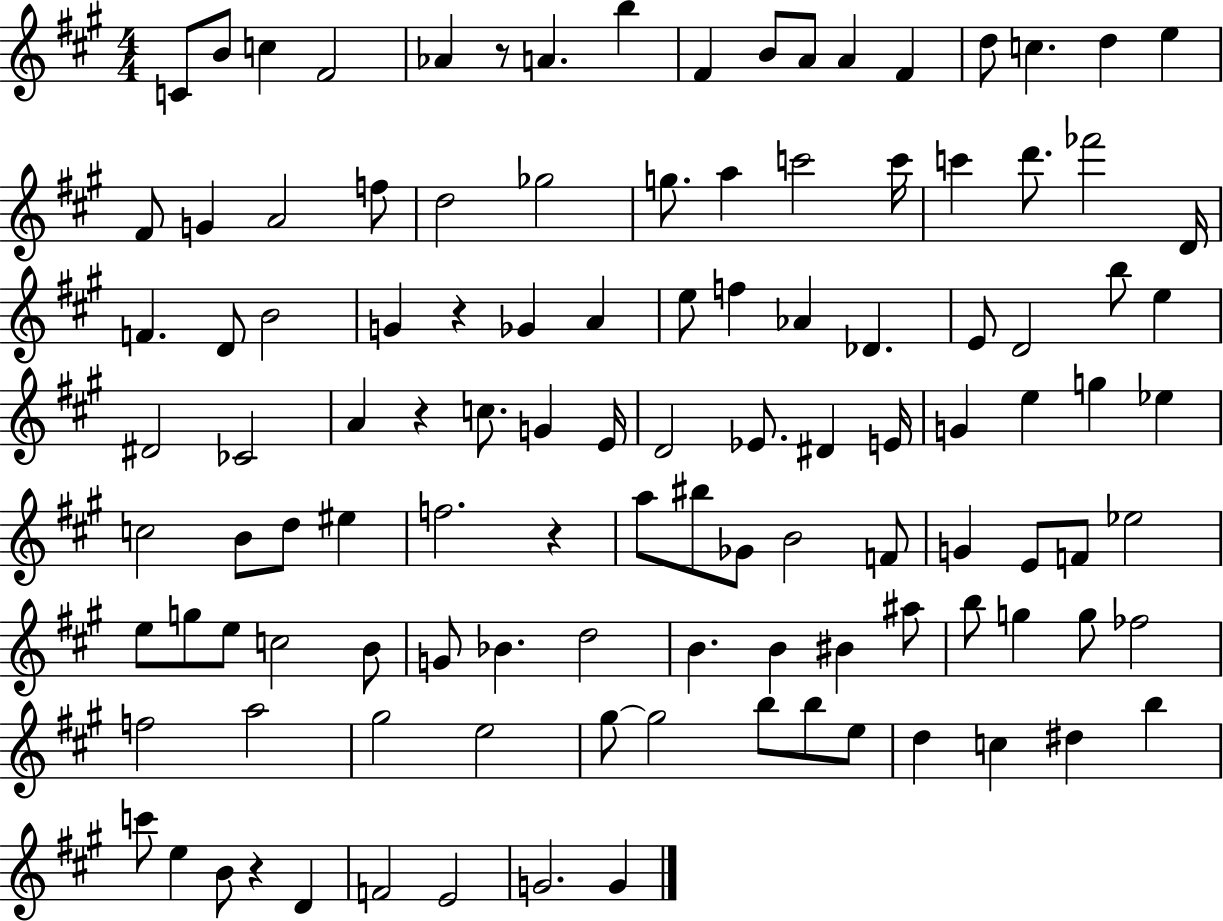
{
  \clef treble
  \numericTimeSignature
  \time 4/4
  \key a \major
  c'8 b'8 c''4 fis'2 | aes'4 r8 a'4. b''4 | fis'4 b'8 a'8 a'4 fis'4 | d''8 c''4. d''4 e''4 | \break fis'8 g'4 a'2 f''8 | d''2 ges''2 | g''8. a''4 c'''2 c'''16 | c'''4 d'''8. fes'''2 d'16 | \break f'4. d'8 b'2 | g'4 r4 ges'4 a'4 | e''8 f''4 aes'4 des'4. | e'8 d'2 b''8 e''4 | \break dis'2 ces'2 | a'4 r4 c''8. g'4 e'16 | d'2 ees'8. dis'4 e'16 | g'4 e''4 g''4 ees''4 | \break c''2 b'8 d''8 eis''4 | f''2. r4 | a''8 bis''8 ges'8 b'2 f'8 | g'4 e'8 f'8 ees''2 | \break e''8 g''8 e''8 c''2 b'8 | g'8 bes'4. d''2 | b'4. b'4 bis'4 ais''8 | b''8 g''4 g''8 fes''2 | \break f''2 a''2 | gis''2 e''2 | gis''8~ gis''2 b''8 b''8 e''8 | d''4 c''4 dis''4 b''4 | \break c'''8 e''4 b'8 r4 d'4 | f'2 e'2 | g'2. g'4 | \bar "|."
}